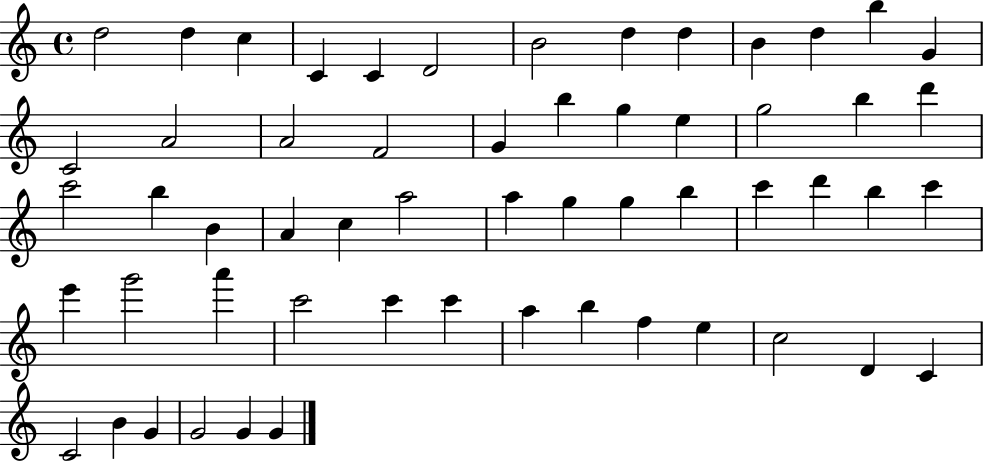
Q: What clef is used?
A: treble